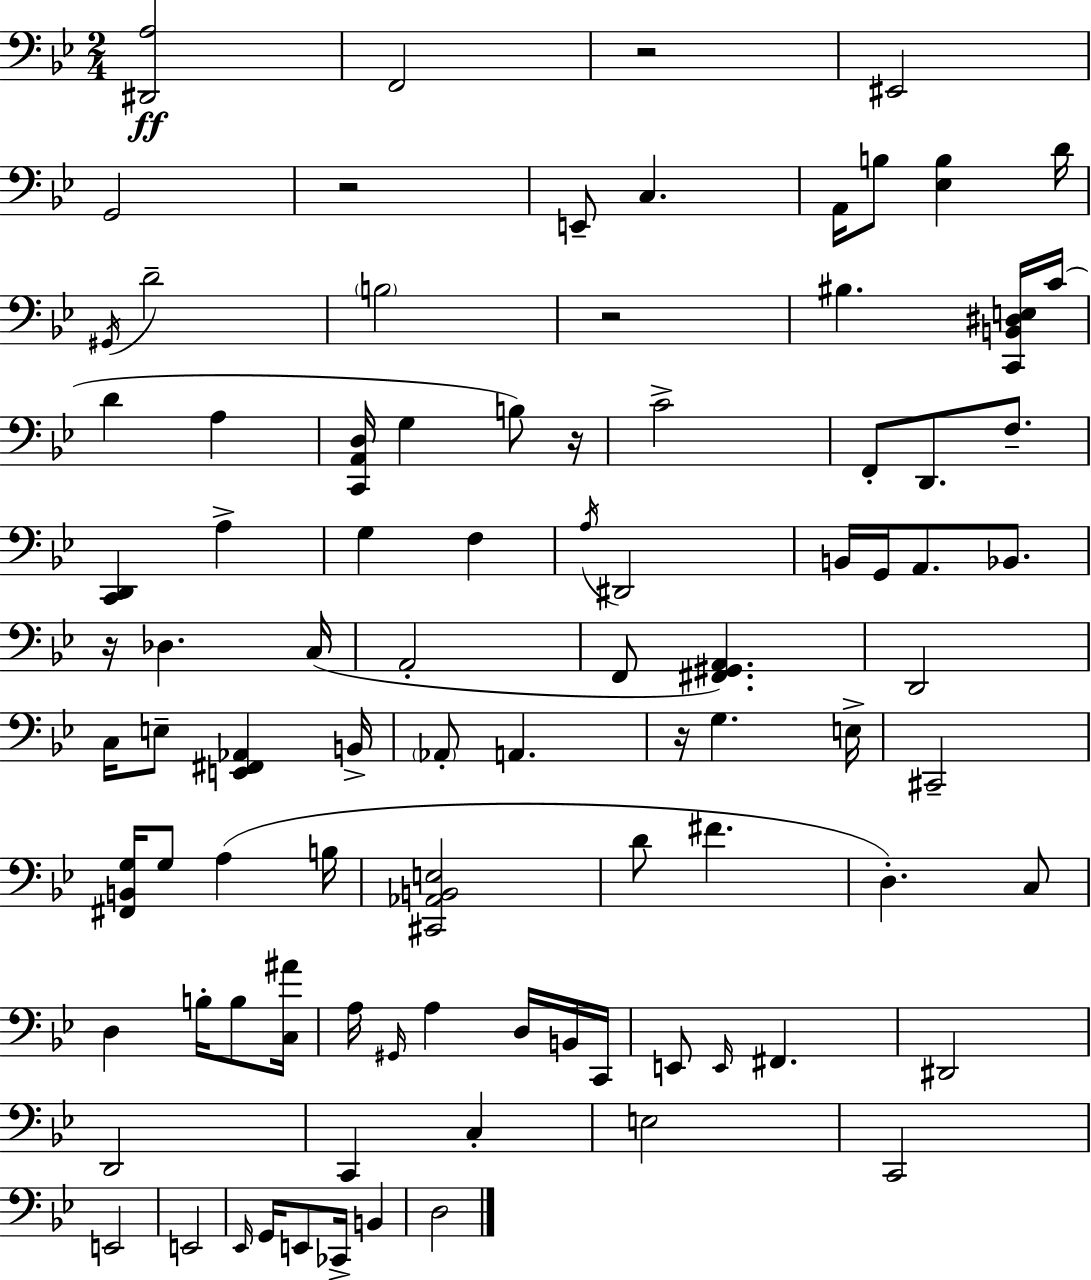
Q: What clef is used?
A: bass